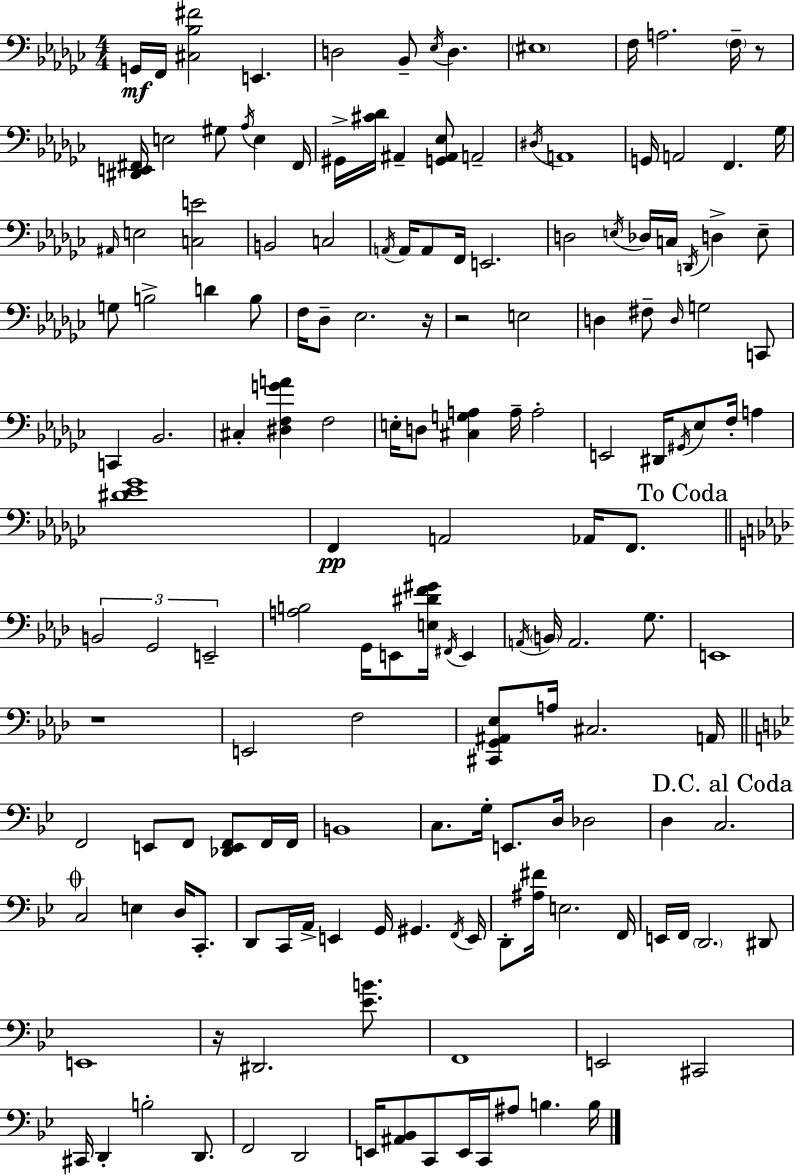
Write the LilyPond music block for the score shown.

{
  \clef bass
  \numericTimeSignature
  \time 4/4
  \key ees \minor
  g,16\mf f,16 <cis bes fis'>2 e,4. | d2 bes,8-- \acciaccatura { ees16 } d4. | \parenthesize eis1 | f16 a2. \parenthesize f16-- r8 | \break <dis, e, fis,>16 e2 gis8 \acciaccatura { aes16 } e4 fis,16 | gis,16-> <cis' des'>16 ais,4-- <g, ais, ees>8 a,2-- | \acciaccatura { dis16 } a,1 | g,16 a,2 f,4. ges16 | \break \grace { ais,16 } e2 <c e'>2 | b,2 c2 | \acciaccatura { a,16 } a,16 a,8 f,16 e,2. | d2 \acciaccatura { e16 } des16 c16 \acciaccatura { d,16 } d4-> e8-- | \break g8 b2-> d'4 b8 | f16 des8-- ees2. r16 | r2 e2 | d4 fis8-- \grace { d16 } g2 c,8 | \break c,4 bes,2. | cis4-. <dis f g' a'>4 f2 | e16-. d8 <cis g a>4 a16-- a2-. | e,2 dis,16 \acciaccatura { gis,16 } ees8 f16-. a4 | \break <dis' ees' ges'>1 | f,4\pp a,2 aes,16 f,8. | \once \override Score.RehearsalMark.break-visibility = #begin-of-line-invisible \once \override Score.RehearsalMark.self-alignment-X = #RIGHT \mark "To Coda" \bar "||" \break \key f \minor \tuplet 3/2 { b,2 g,2 e,2-- } | <a b>2 g,16 e,8 <e dis' f' gis'>16 \acciaccatura { fis,16 } e,4 | \acciaccatura { a,16 } \parenthesize b,16 a,2. g8. | e,1 | \break r1 | e,2 f2 | <cis, g, ais, ees>8 a16 cis2. a,16 | \bar "||" \break \key bes \major f,2 e,8 f,8 <des, e, f,>8 f,16 f,16 | b,1 | c8. g16-. e,8. d16 des2 | d4 c2. | \break \once \override Score.RehearsalMark.break-visibility = #begin-of-line-invisible \once \override Score.RehearsalMark.self-alignment-X = #RIGHT \mark "D.C. al Coda" <>^\markup { \musicglyph "scripts.coda" } c2 e4 d16 c,8.-. | d,8 c,16 a,16-> e,4 g,16 gis,4. \acciaccatura { f,16 } e,16 | d,8-. <ais fis'>16 e2. f,16 | e,16 f,16 \parenthesize d,2. dis,8 | \break e,1 | r16 dis,2. <ees' b'>8. | f,1 | e,2 cis,2 | \break cis,16 d,4-. b2-. d,8. | f,2 d,2 | e,16 <ais, bes,>8 c,8 e,16 c,16 ais8 b4. b16 | \bar "|."
}